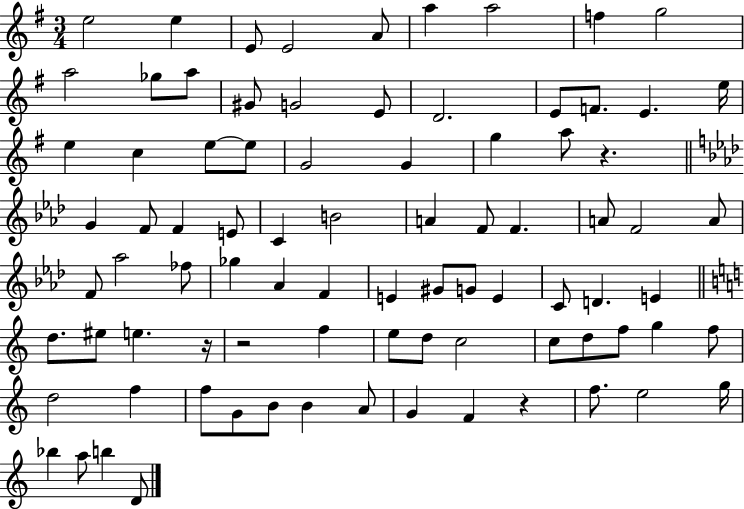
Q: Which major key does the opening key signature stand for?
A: G major